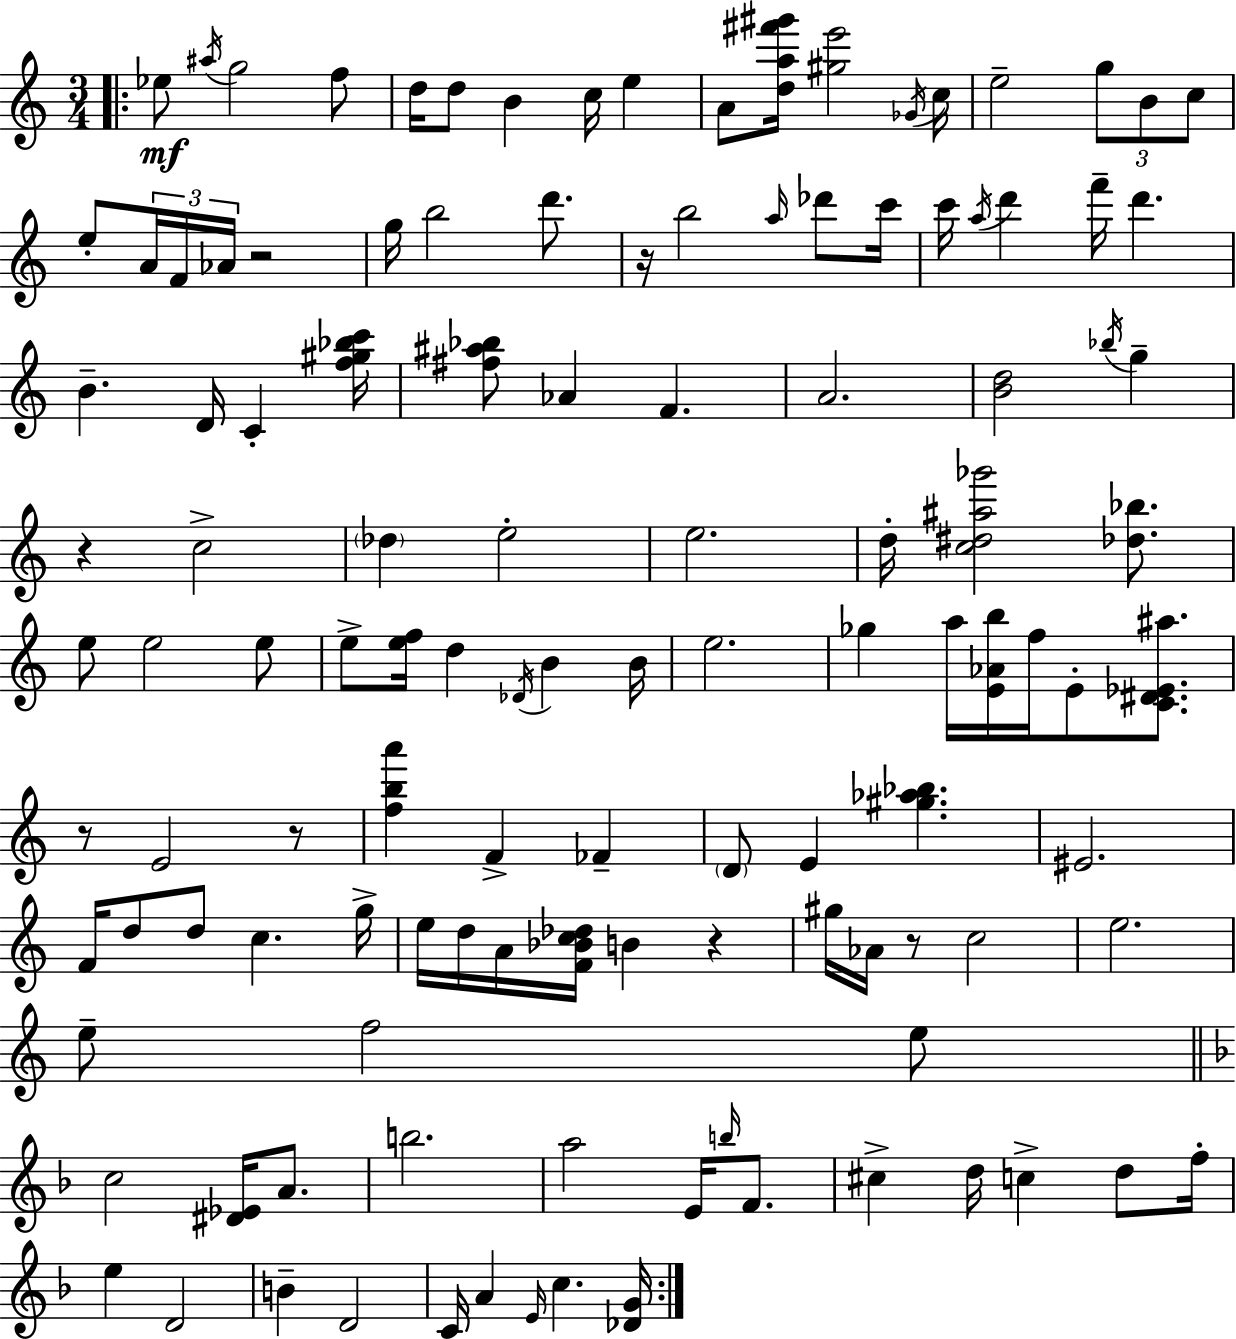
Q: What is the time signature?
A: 3/4